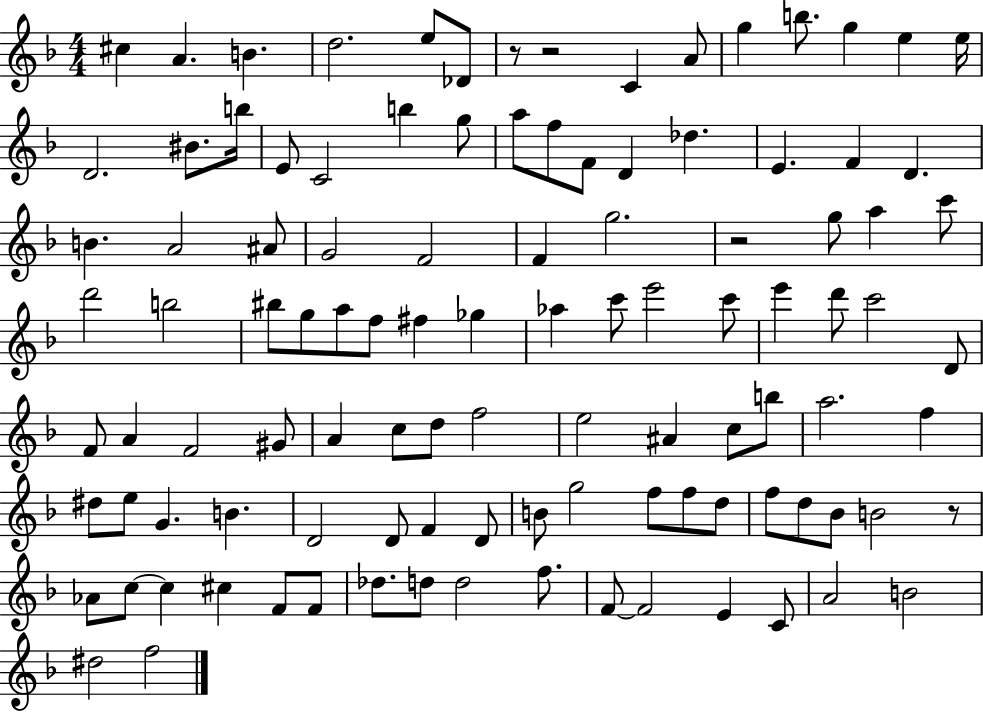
X:1
T:
M:4/4
L:1/8
K:F
^c2 A3 =B3 | d6 e _D | z z4 C2 A | g2 =b3/2 g2 e2 e/2 |
D6 ^B3/2 =b/2 | E C4 =b2 g | a f F D2 _d3 | E3 F2 D3 |
=B3 A4 ^A | G4 F4 | F2 g6 | z4 g a2 c' |
d'4 =b4 | ^b g a f ^f2 _g2 | _a2 c' e'4 c' | e'2 d' c'4 D |
F A2 F4 ^G | A2 c d f4 | e4 ^A2 c =b | a6 f2 |
^d e G3 =B3 | D4 D F2 D | =B g4 f f d | f d B =B4 z |
_A c- c2 ^c2 F F | _d3/2 =d =d4 f3/2 | F- F4 E2 C | A4 =B4 |
^d4 f4 |]